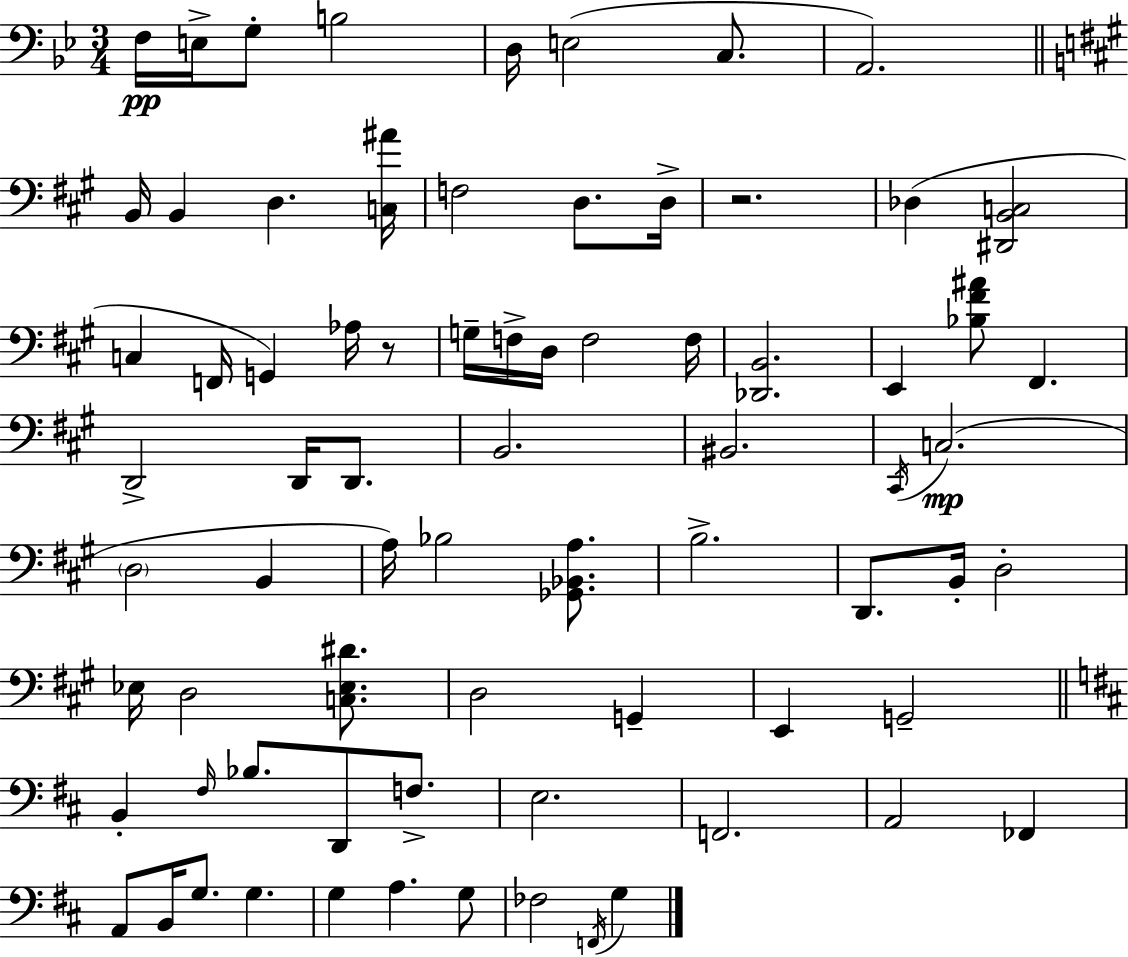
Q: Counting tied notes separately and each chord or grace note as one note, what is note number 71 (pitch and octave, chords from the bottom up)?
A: F2